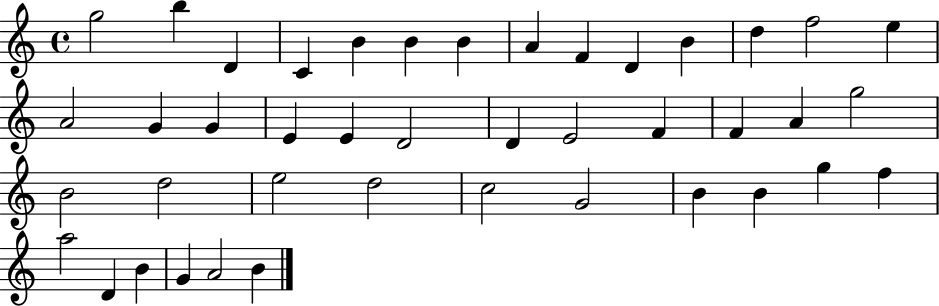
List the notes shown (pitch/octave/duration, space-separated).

G5/h B5/q D4/q C4/q B4/q B4/q B4/q A4/q F4/q D4/q B4/q D5/q F5/h E5/q A4/h G4/q G4/q E4/q E4/q D4/h D4/q E4/h F4/q F4/q A4/q G5/h B4/h D5/h E5/h D5/h C5/h G4/h B4/q B4/q G5/q F5/q A5/h D4/q B4/q G4/q A4/h B4/q